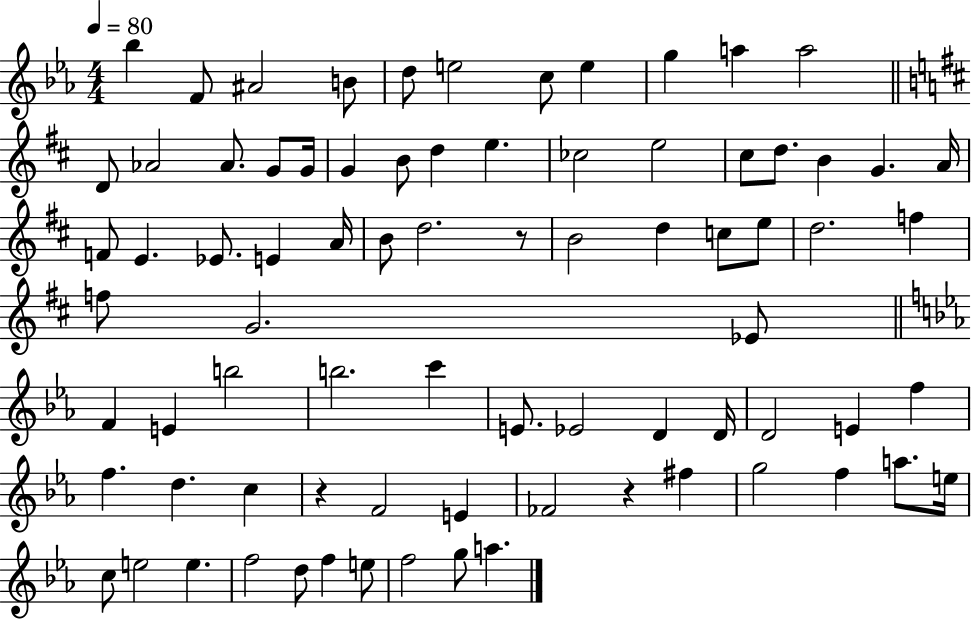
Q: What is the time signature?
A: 4/4